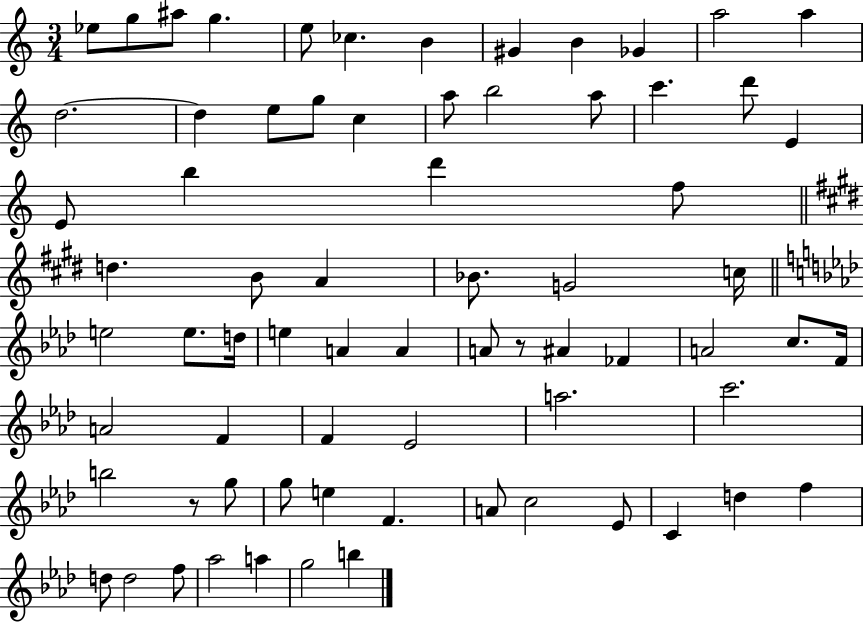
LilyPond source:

{
  \clef treble
  \numericTimeSignature
  \time 3/4
  \key c \major
  ees''8 g''8 ais''8 g''4. | e''8 ces''4. b'4 | gis'4 b'4 ges'4 | a''2 a''4 | \break d''2.~ | d''4 e''8 g''8 c''4 | a''8 b''2 a''8 | c'''4. d'''8 e'4 | \break e'8 b''4 d'''4 f''8 | \bar "||" \break \key e \major d''4. b'8 a'4 | bes'8. g'2 c''16 | \bar "||" \break \key aes \major e''2 e''8. d''16 | e''4 a'4 a'4 | a'8 r8 ais'4 fes'4 | a'2 c''8. f'16 | \break a'2 f'4 | f'4 ees'2 | a''2. | c'''2. | \break b''2 r8 g''8 | g''8 e''4 f'4. | a'8 c''2 ees'8 | c'4 d''4 f''4 | \break d''8 d''2 f''8 | aes''2 a''4 | g''2 b''4 | \bar "|."
}